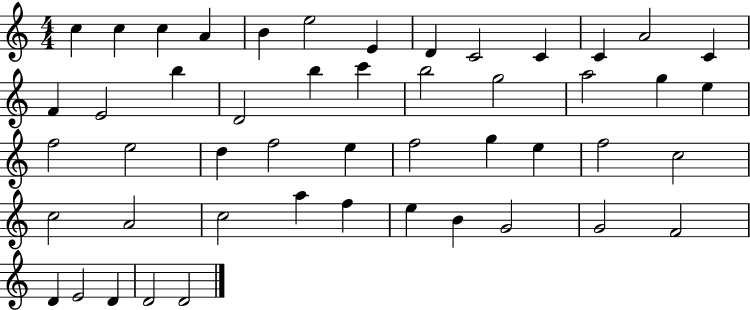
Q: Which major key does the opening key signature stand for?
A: C major